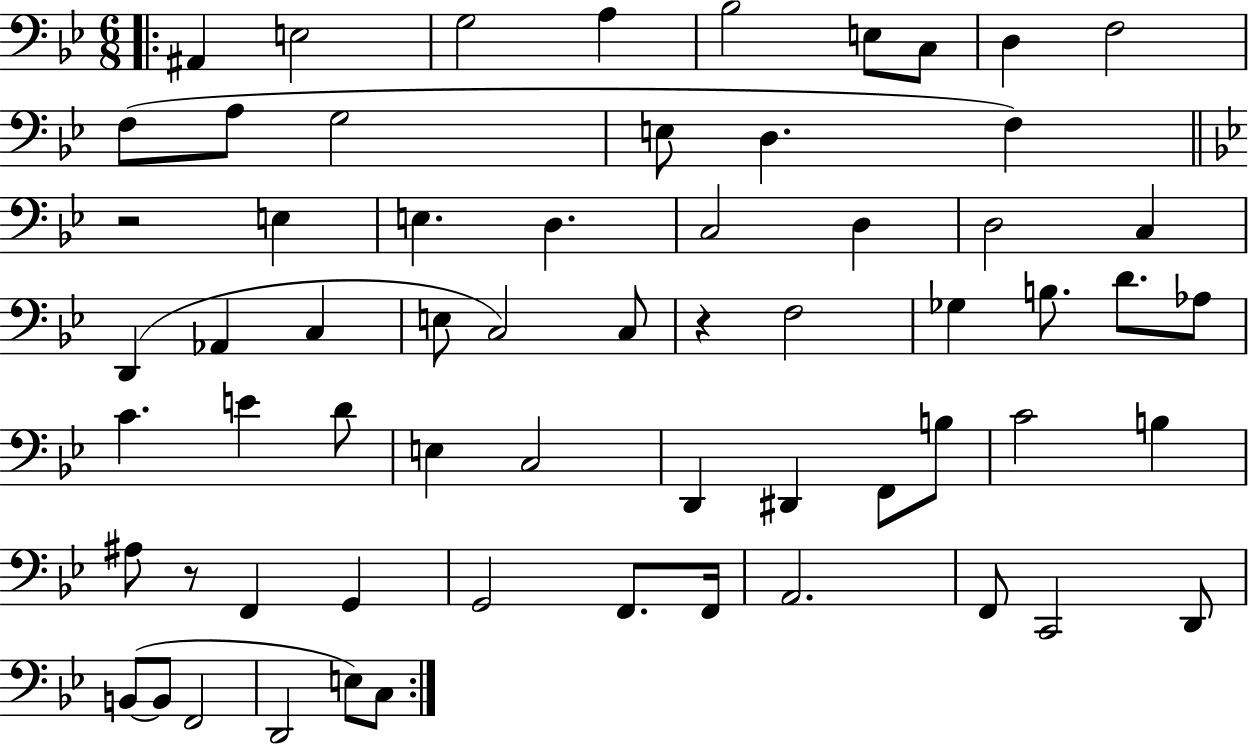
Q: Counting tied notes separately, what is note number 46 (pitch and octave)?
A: F2